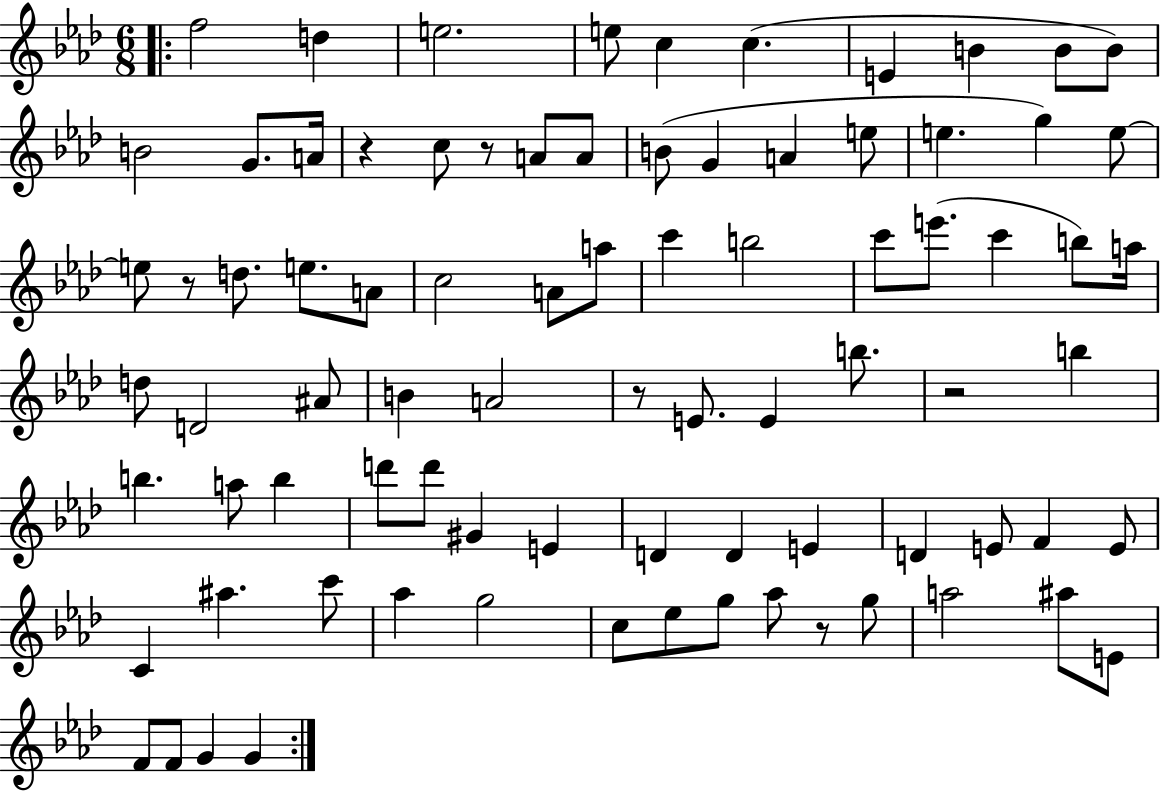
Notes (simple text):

F5/h D5/q E5/h. E5/e C5/q C5/q. E4/q B4/q B4/e B4/e B4/h G4/e. A4/s R/q C5/e R/e A4/e A4/e B4/e G4/q A4/q E5/e E5/q. G5/q E5/e E5/e R/e D5/e. E5/e. A4/e C5/h A4/e A5/e C6/q B5/h C6/e E6/e. C6/q B5/e A5/s D5/e D4/h A#4/e B4/q A4/h R/e E4/e. E4/q B5/e. R/h B5/q B5/q. A5/e B5/q D6/e D6/e G#4/q E4/q D4/q D4/q E4/q D4/q E4/e F4/q E4/e C4/q A#5/q. C6/e Ab5/q G5/h C5/e Eb5/e G5/e Ab5/e R/e G5/e A5/h A#5/e E4/e F4/e F4/e G4/q G4/q